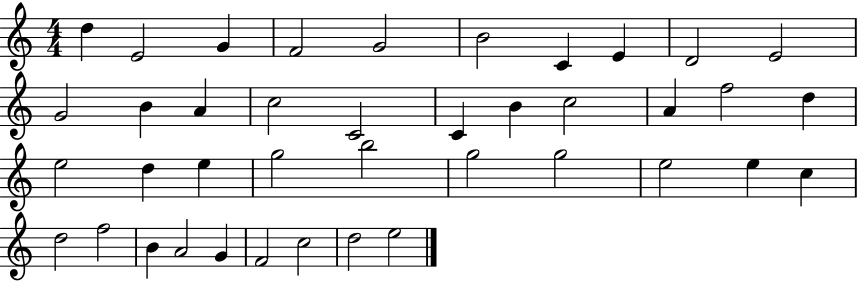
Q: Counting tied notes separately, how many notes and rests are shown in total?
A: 40